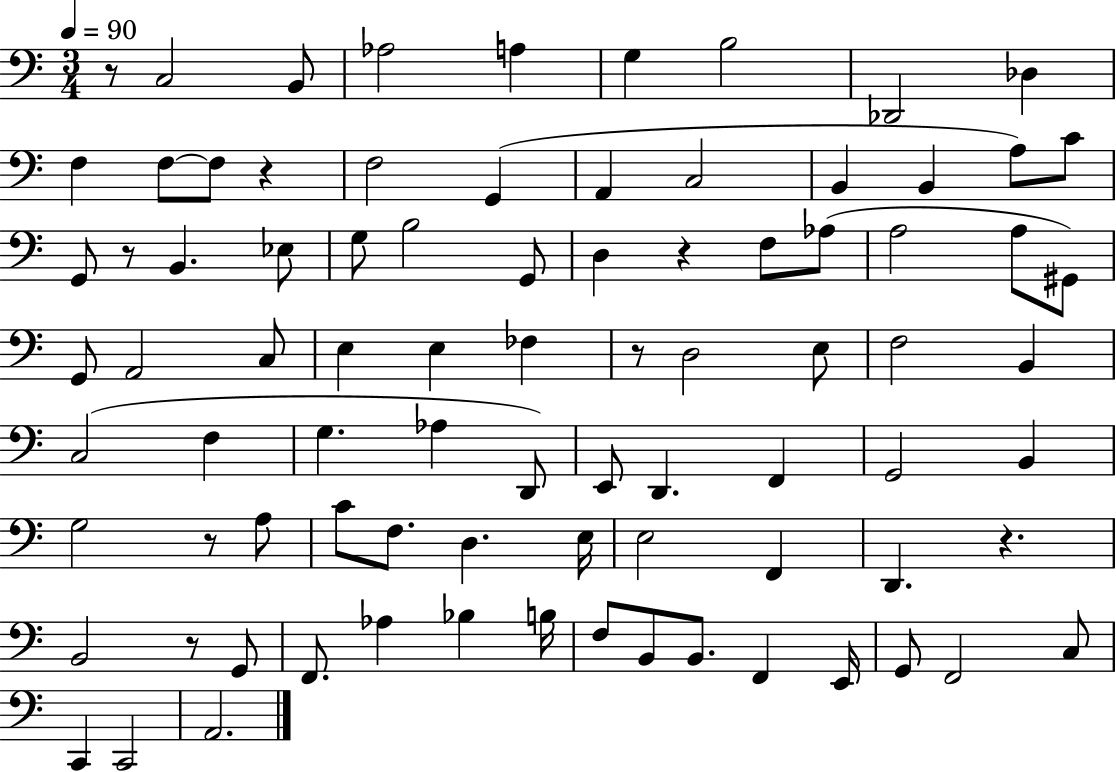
X:1
T:
M:3/4
L:1/8
Q:1/4=90
K:C clef=bass
z C,4 B,, | _A,4 =A,2 | G,2 B,4 | _D,,4 _D,2 |
F,2 F,- F, z2 | F,4 (G,,2 | A,,2 C,4 | B,,2 B,,2 A,) C |
G,, z B,,3 _E, | G, B,4 G,, | D,2 z2 F, (_A, | A,4 A, ^G,,) |
G,, A,,4 C, | E,2 E,2 _F,2 | z D,4 E, | F,4 B,,2 |
(C,4 F,2 | G,3 _A,2 D,,) | E,, D,,3 F,,2 | G,,4 B,,2 |
G,4 z A, | C F,3/2 D,3 E,/2 | E,4 F,,2 | D,,3 z3 |
B,,4 z G,, | F,,3/2 _A,2 _B,2 =B,/2 | F, B,, B,,3/2 F,,2 E,,/2 | G,, F,,4 C, |
C,,2 C,,4 | A,,6 |]